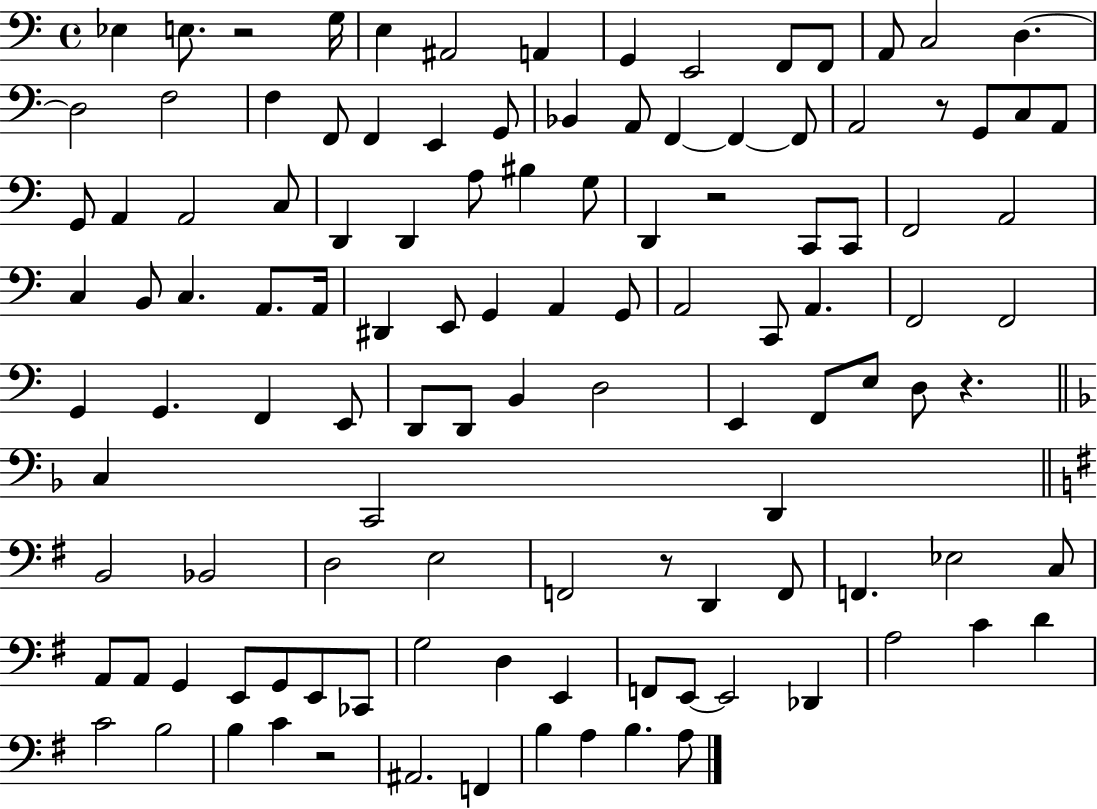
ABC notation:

X:1
T:
M:C
L:1/8
K:C clef=bass
_E,2 =E,3/2 z4 G,/2 | E,2 ^A,,4 =A,,2 | G,,2 E,,4 F,, F,, | A,, C,4 D,3- |
D,4 F,4 | F,2 F,, F,,2 E,,2 G,, | _B,,2 A,, F,,2- F,,2- F,, | A,,4 z G,, C, A,, |
G,, A,,2 A,,4 C, | D,,2 D,,2 A, ^B,2 G, | D,,2 z4 C,, C,, | F,,4 A,,4 |
C,2 B,, C,3 A,,3/2 A,,/2 | ^D,,2 E,, G,,2 A,,2 G,, | A,,4 C,, A,,3 | F,,4 F,,4 |
G,,2 G,,3 F,,2 E,, | D,, D,, B,,2 D,4 | E,,2 F,, E, D, z3 ||
K:F clef=bass
C,2 C,,4 D,,2 ||
K:Em clef=bass
B,,4 _B,,4 | D,4 E,4 | =F,,4 z D,,2 =F,, | =F,,3 _E,4 C, |
A,, A,, G,,2 E,, G,, E,, _C,, | G,4 D,2 E,,2 | =F,, E,,- E,,4 _D,,2 | A,4 C2 D2 |
C4 B,4 | B,2 C2 z4 | ^A,,6 =F,,2 | B,2 A,2 B,3 A, |]